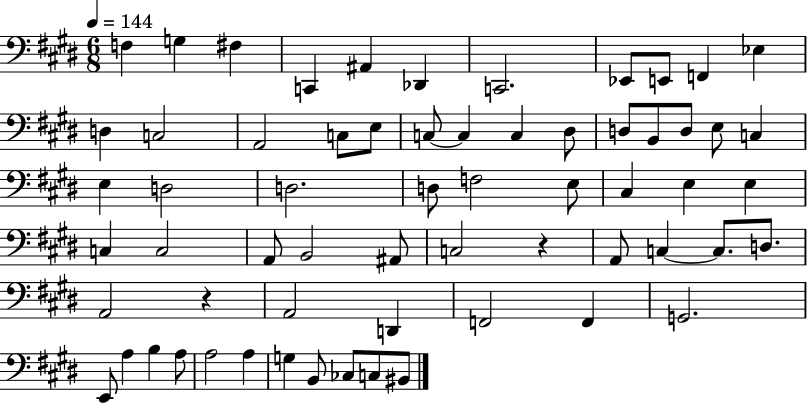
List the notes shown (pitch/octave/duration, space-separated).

F3/q G3/q F#3/q C2/q A#2/q Db2/q C2/h. Eb2/e E2/e F2/q Eb3/q D3/q C3/h A2/h C3/e E3/e C3/e C3/q C3/q D#3/e D3/e B2/e D3/e E3/e C3/q E3/q D3/h D3/h. D3/e F3/h E3/e C#3/q E3/q E3/q C3/q C3/h A2/e B2/h A#2/e C3/h R/q A2/e C3/q C3/e. D3/e. A2/h R/q A2/h D2/q F2/h F2/q G2/h. E2/e A3/q B3/q A3/e A3/h A3/q G3/q B2/e Cb3/e C3/e B#2/e